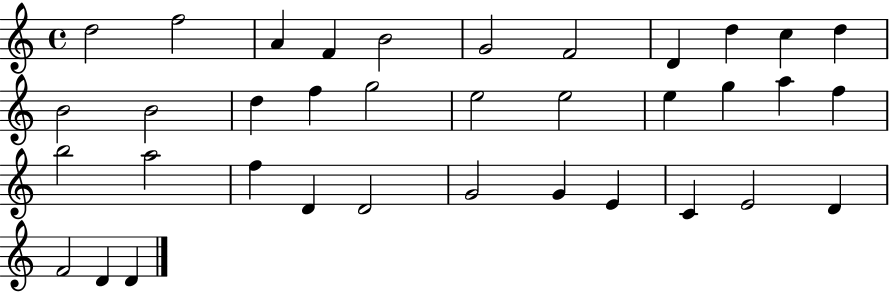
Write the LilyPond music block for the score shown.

{
  \clef treble
  \time 4/4
  \defaultTimeSignature
  \key c \major
  d''2 f''2 | a'4 f'4 b'2 | g'2 f'2 | d'4 d''4 c''4 d''4 | \break b'2 b'2 | d''4 f''4 g''2 | e''2 e''2 | e''4 g''4 a''4 f''4 | \break b''2 a''2 | f''4 d'4 d'2 | g'2 g'4 e'4 | c'4 e'2 d'4 | \break f'2 d'4 d'4 | \bar "|."
}